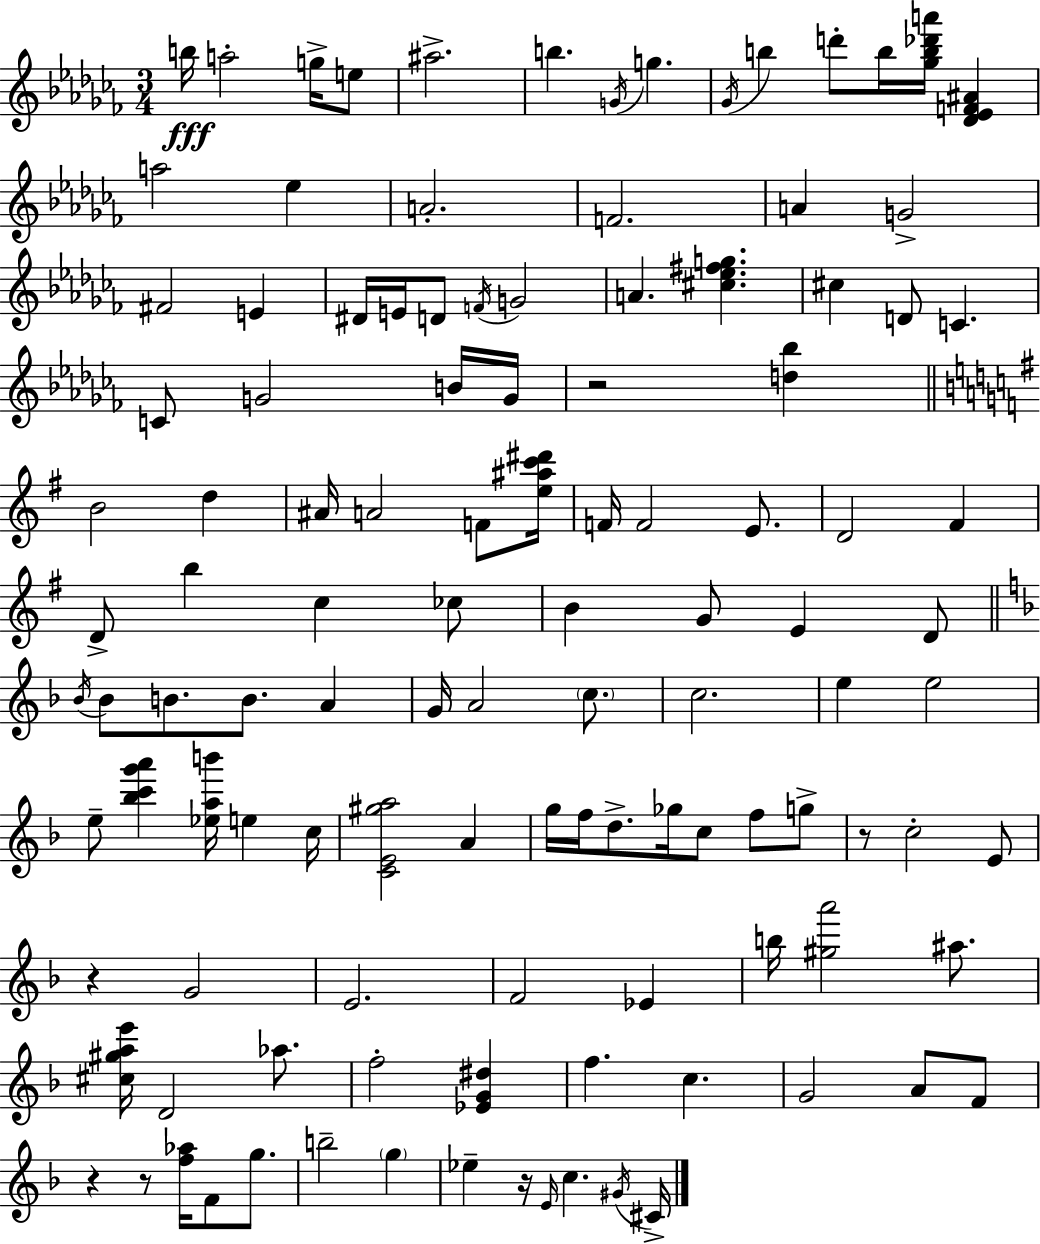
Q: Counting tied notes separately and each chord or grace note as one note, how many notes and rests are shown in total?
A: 116